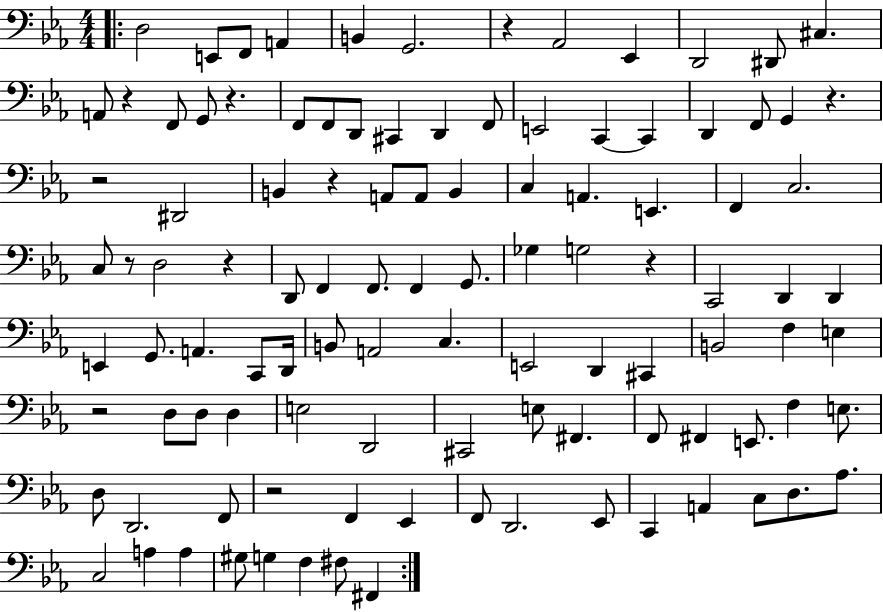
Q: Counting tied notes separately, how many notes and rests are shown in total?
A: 107